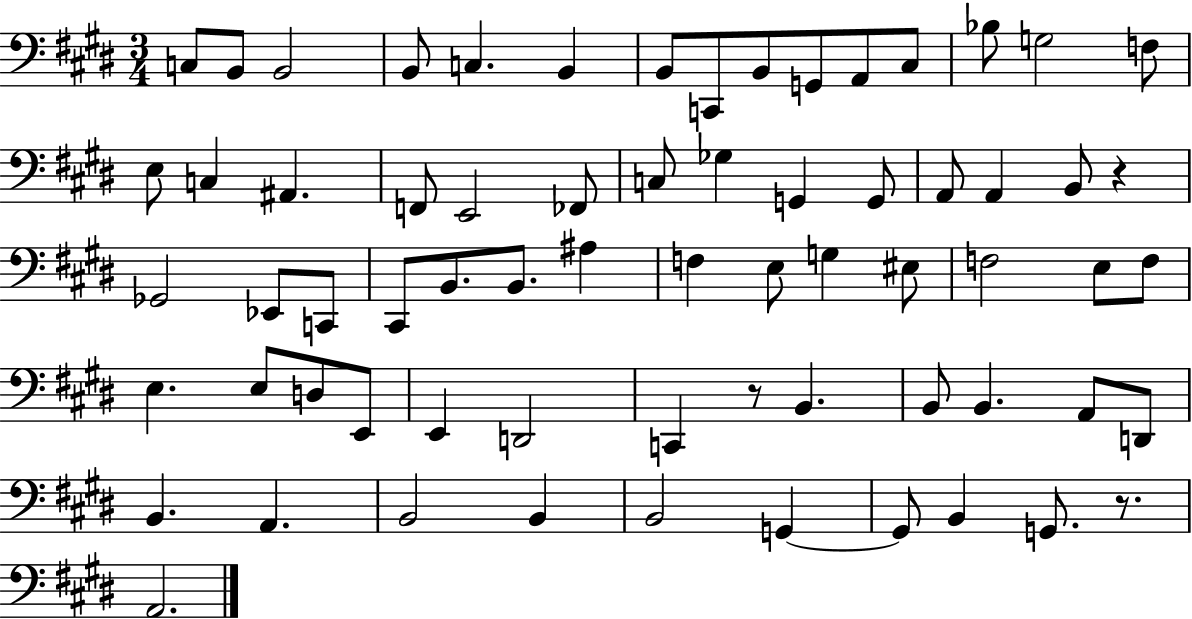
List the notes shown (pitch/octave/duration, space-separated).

C3/e B2/e B2/h B2/e C3/q. B2/q B2/e C2/e B2/e G2/e A2/e C#3/e Bb3/e G3/h F3/e E3/e C3/q A#2/q. F2/e E2/h Fb2/e C3/e Gb3/q G2/q G2/e A2/e A2/q B2/e R/q Gb2/h Eb2/e C2/e C#2/e B2/e. B2/e. A#3/q F3/q E3/e G3/q E#3/e F3/h E3/e F3/e E3/q. E3/e D3/e E2/e E2/q D2/h C2/q R/e B2/q. B2/e B2/q. A2/e D2/e B2/q. A2/q. B2/h B2/q B2/h G2/q G2/e B2/q G2/e. R/e. A2/h.